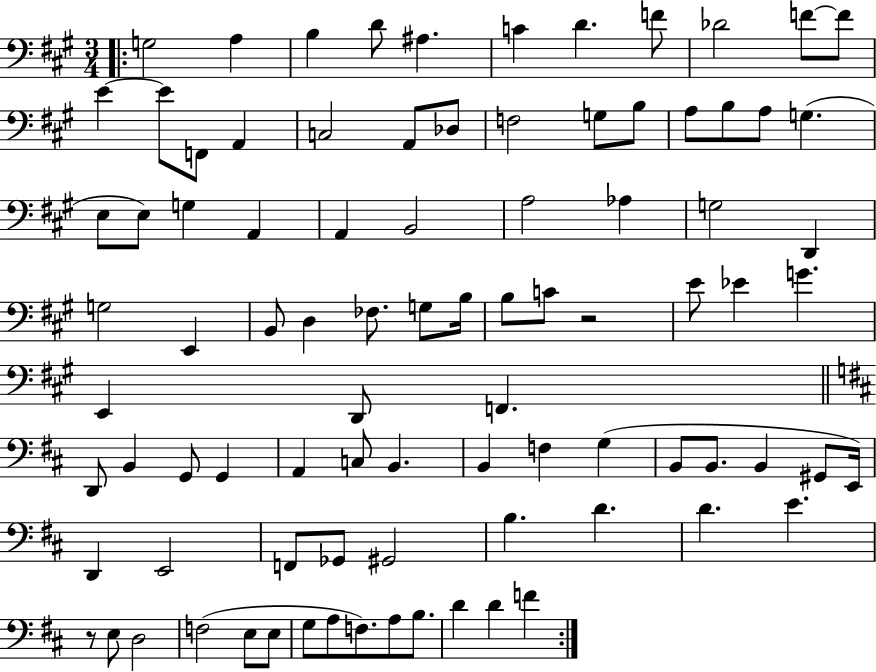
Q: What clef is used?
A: bass